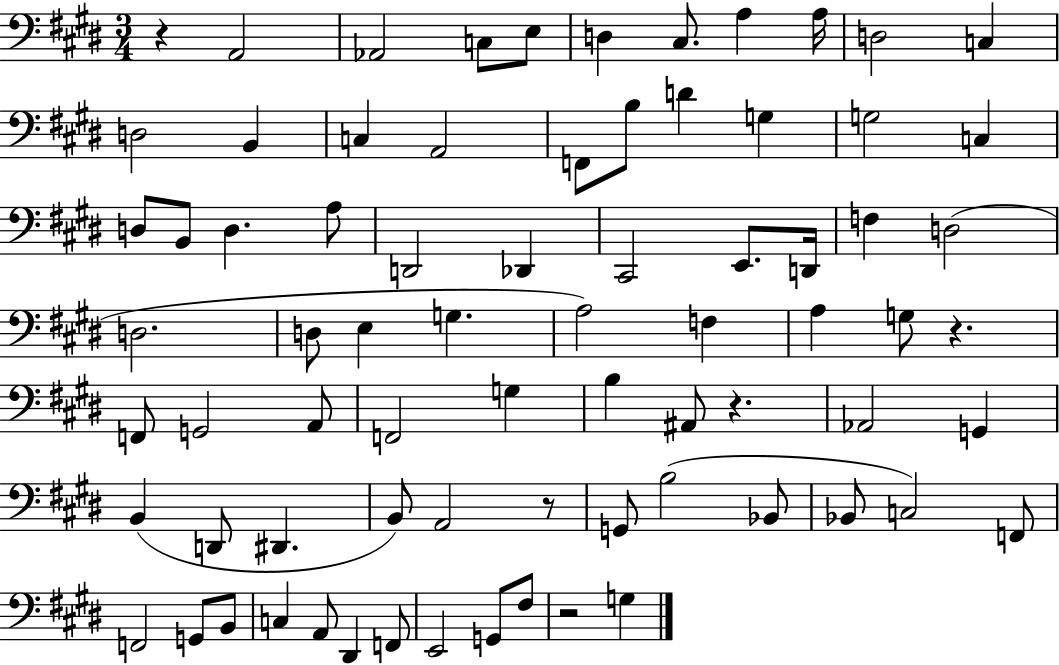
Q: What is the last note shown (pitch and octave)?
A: G3